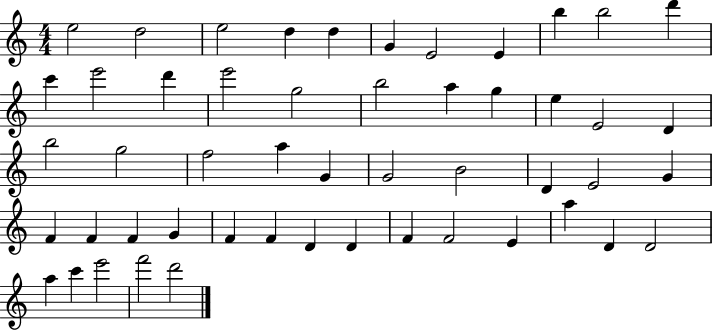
{
  \clef treble
  \numericTimeSignature
  \time 4/4
  \key c \major
  e''2 d''2 | e''2 d''4 d''4 | g'4 e'2 e'4 | b''4 b''2 d'''4 | \break c'''4 e'''2 d'''4 | e'''2 g''2 | b''2 a''4 g''4 | e''4 e'2 d'4 | \break b''2 g''2 | f''2 a''4 g'4 | g'2 b'2 | d'4 e'2 g'4 | \break f'4 f'4 f'4 g'4 | f'4 f'4 d'4 d'4 | f'4 f'2 e'4 | a''4 d'4 d'2 | \break a''4 c'''4 e'''2 | f'''2 d'''2 | \bar "|."
}